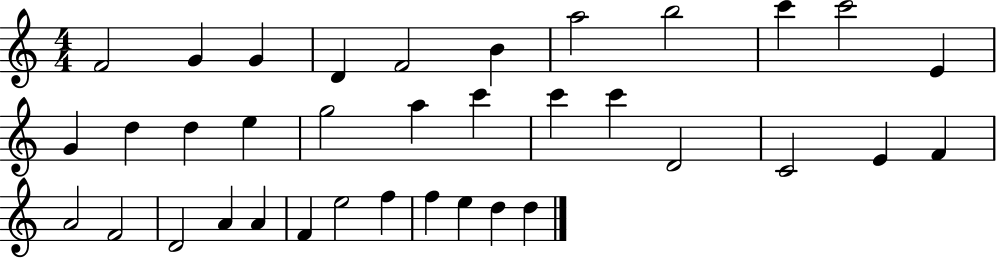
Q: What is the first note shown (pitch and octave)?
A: F4